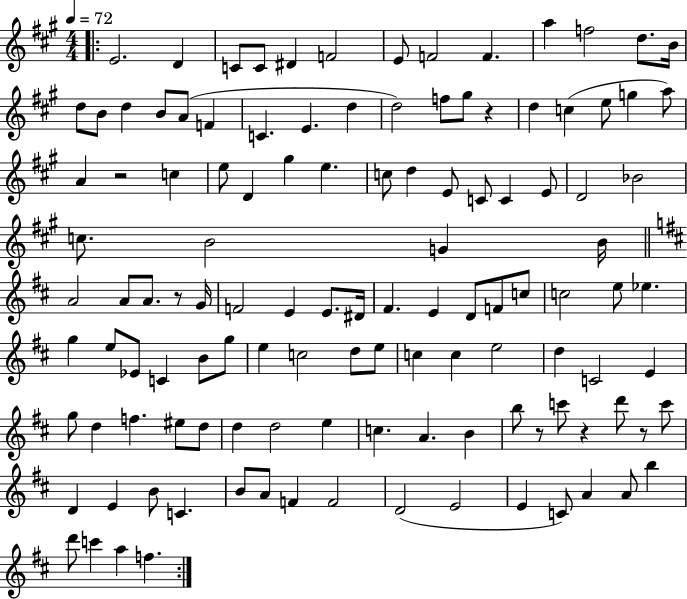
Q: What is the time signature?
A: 4/4